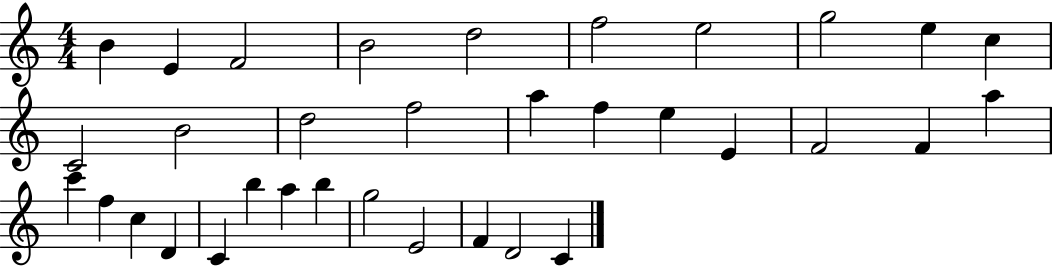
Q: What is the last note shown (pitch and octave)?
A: C4